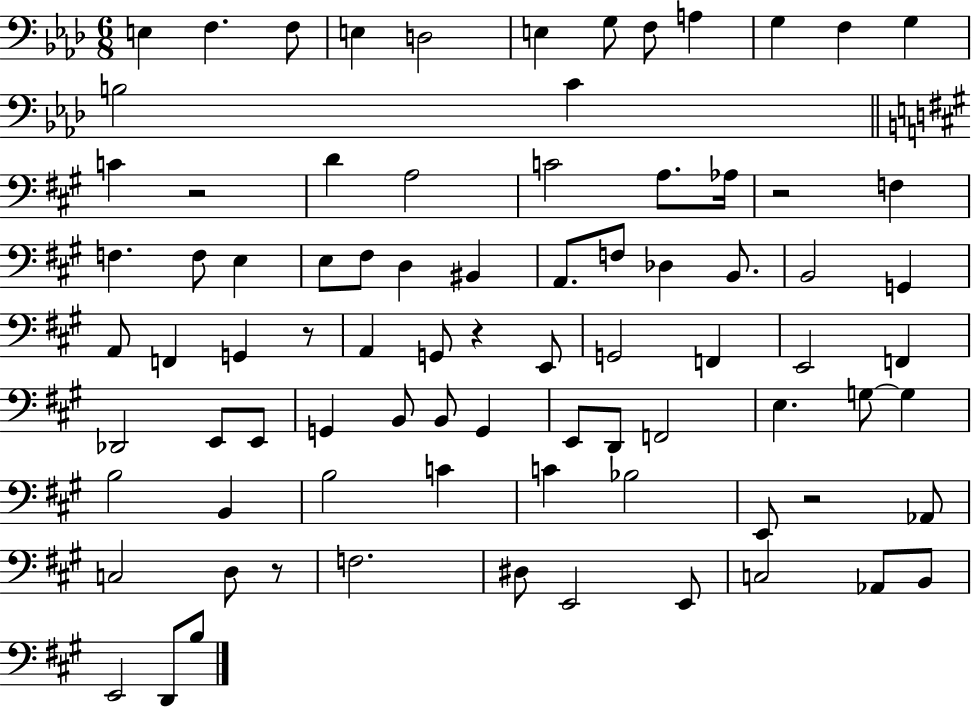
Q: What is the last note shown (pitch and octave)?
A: B3